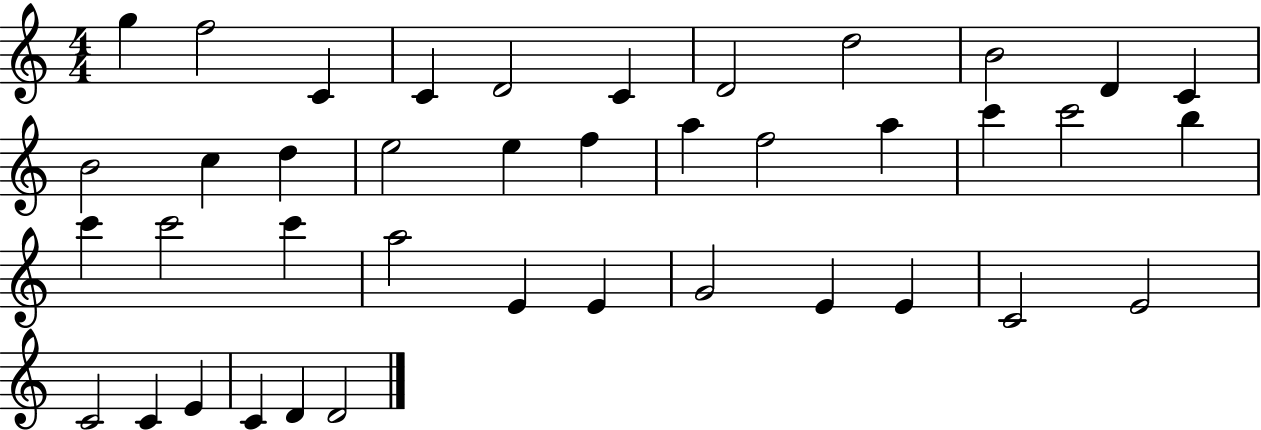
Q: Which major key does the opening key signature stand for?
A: C major